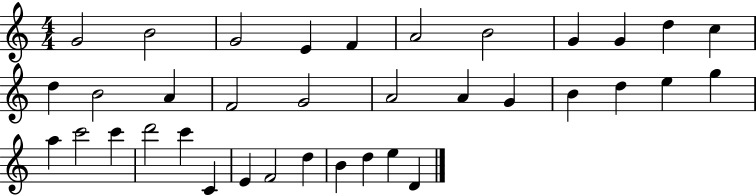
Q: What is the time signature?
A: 4/4